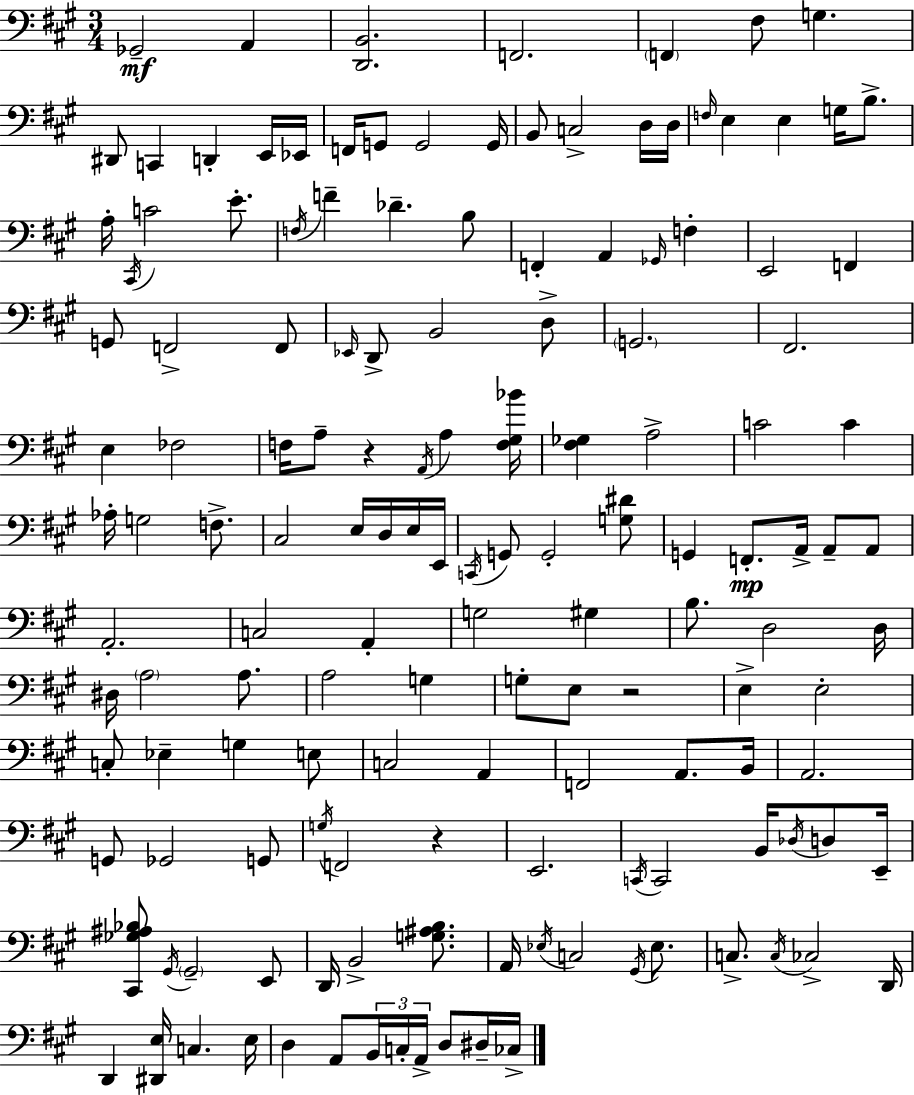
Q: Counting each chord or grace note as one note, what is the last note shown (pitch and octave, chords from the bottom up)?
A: Cb3